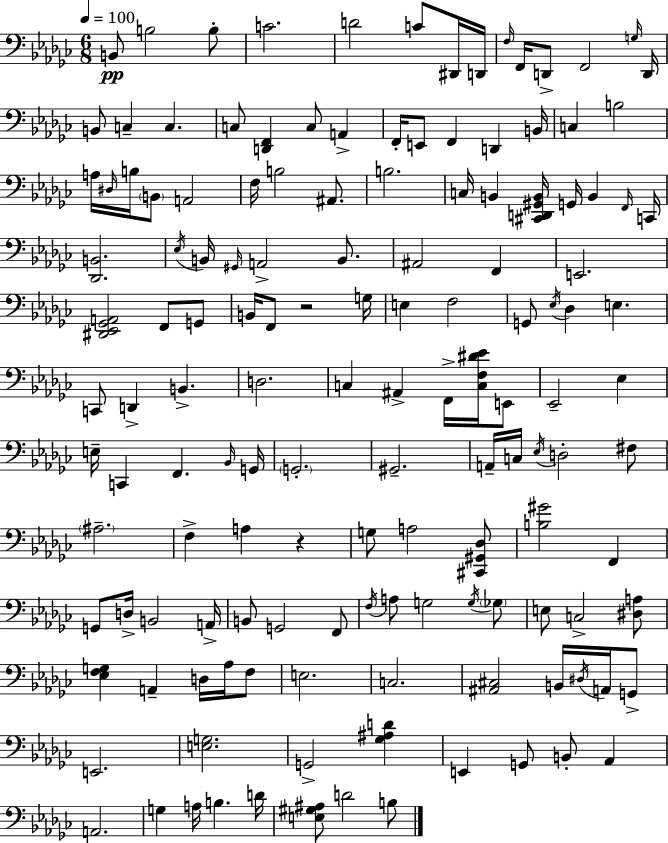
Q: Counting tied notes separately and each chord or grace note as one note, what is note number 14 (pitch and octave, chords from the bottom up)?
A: D2